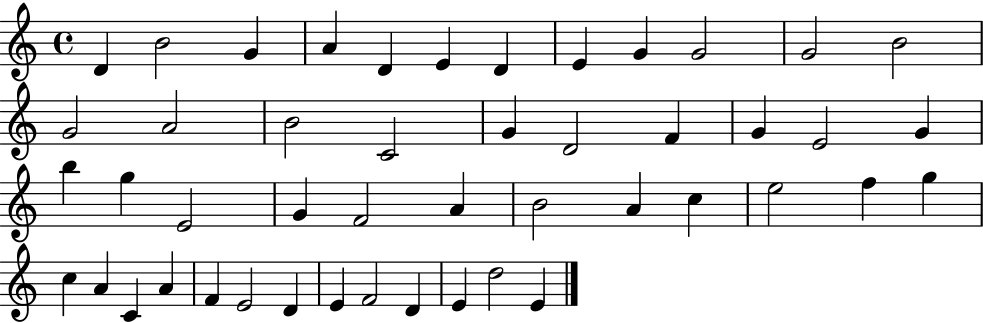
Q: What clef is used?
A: treble